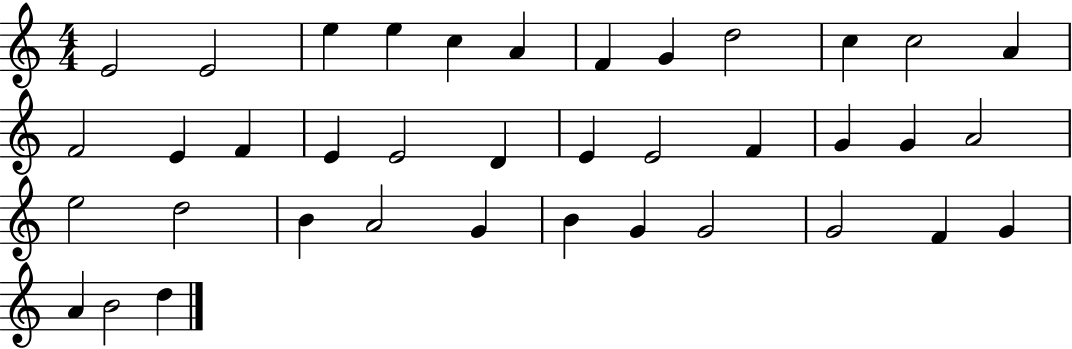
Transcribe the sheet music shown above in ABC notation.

X:1
T:
M:4/4
L:1/8
K:C
E4 E4 | e2 e2 c2 A2 | F2 G2 d4 | c2 c4 A2 |
F4 E2 F2 | E2 E4 D2 | E2 E4 F2 | G2 G2 A4 |
e4 d4 | B2 A4 G2 | B2 G2 G4 | G4 F2 G2 |
A2 B4 d2 |]